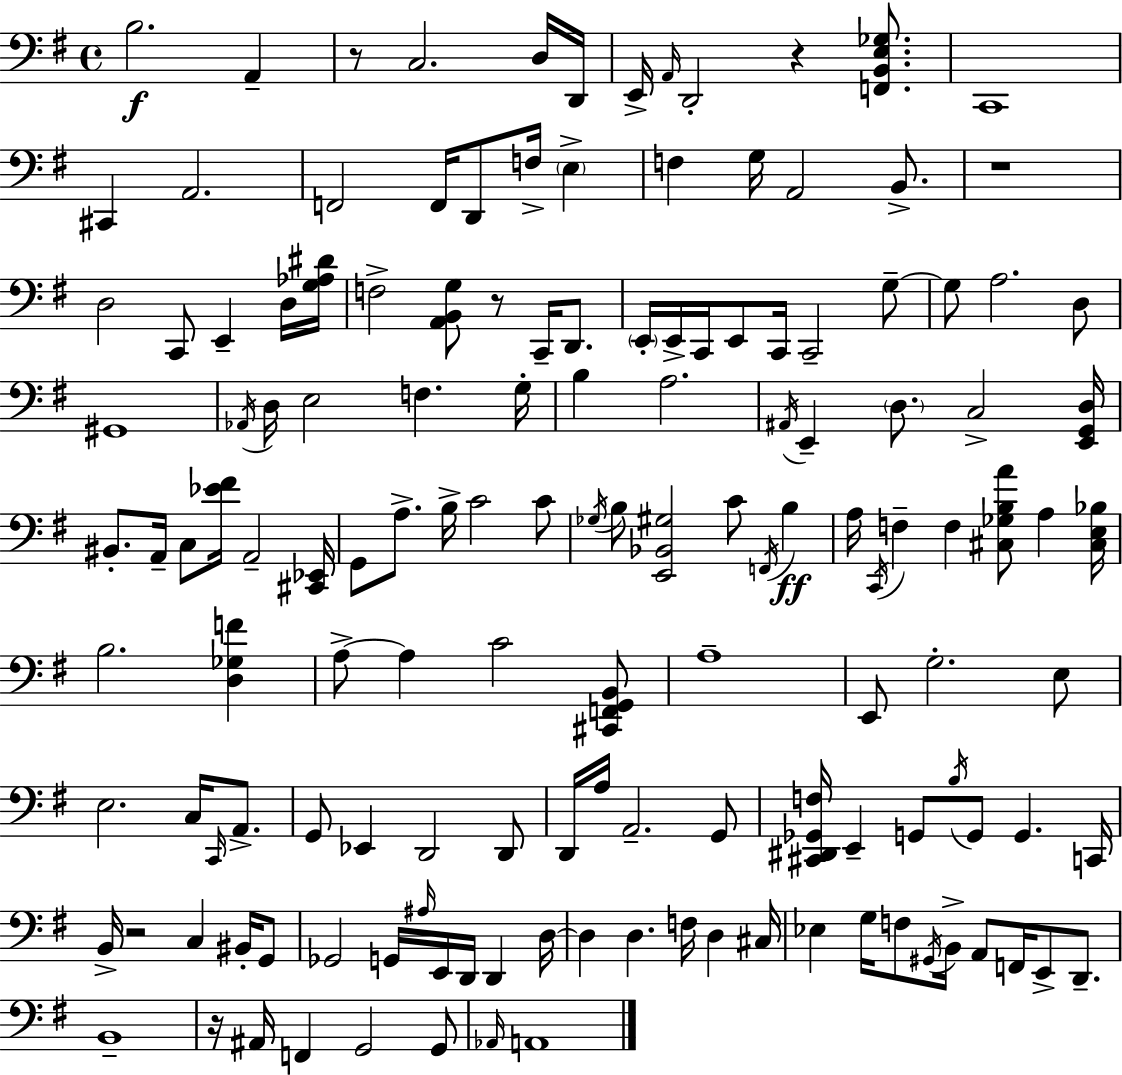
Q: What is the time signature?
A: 4/4